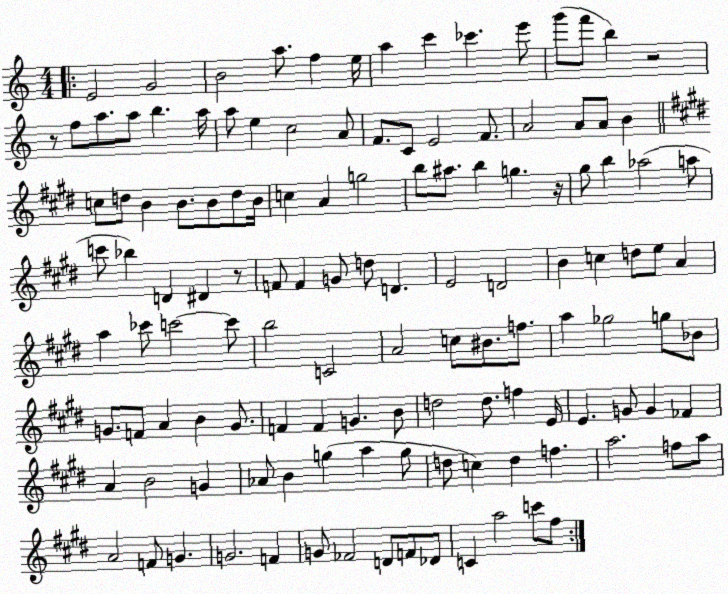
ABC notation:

X:1
T:
M:4/4
L:1/8
K:C
|: E4 G4 | B4 a3/2 f2 e/2 | a2 c'2 _c'3 e' | (g' f' b2) z4 |
z f a3/2 a b3 a/2 | a e2 c4 A | F3/2 C E4 F3/2 | A4 A A B2 ||
K:E
=c =d B2 B3/2 B =d B/2 | =c2 A2 =g4 | b ^a3/2 b2 =g3 z/2 | g b2 (_a4 =a |
=c' _b2) =D2 ^D2 z | =F =F2 =G =d =D3 | E4 =D4 | B2 =c2 =d e A2 |
a2 _c' =c'4- =c' | b4 =C4 | A4 =c ^B3/2 =f3/2 | a2 _g4 =g _B |
=G3/2 =F A2 B2 =G3/2 | =F2 =F2 =G3 B | =d4 =d3/2 =f2 E/2 | E3 =G =G2 _F2 |
A2 B4 =G2 | _A B2 (=g2 =a2 =g | =d =c2) =d2 =f3 | a6 =f a |
A4 =F =G3 | =G6 =F2 | =G _F4 =D =F _D | =C2 a4 =c' f :|